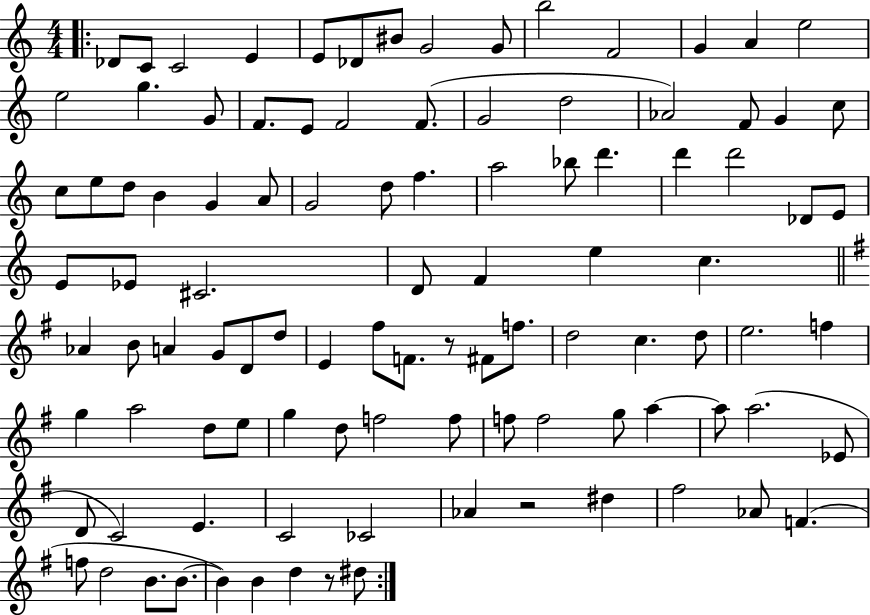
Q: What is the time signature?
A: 4/4